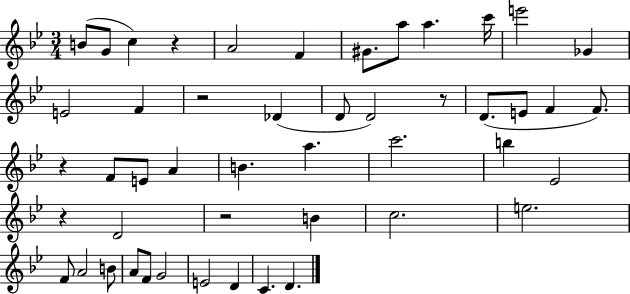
X:1
T:
M:3/4
L:1/8
K:Bb
(=B G c2) z2 | A4 F2 | ^G3/2 a a3 c'/2 | =e'4 _G2 |
=E4 F2 | z4 (_D2 | D D4) z | (D3/2 =E F2 F3/2) |
z2 F =E A2 | =B3 a3 | c'6 | =b2 E4 |
z2 D4 | z4 =B2 | c6 | =e6 |
F A4 =B | A F G4 | =E4 D2 | C3 D3 |]